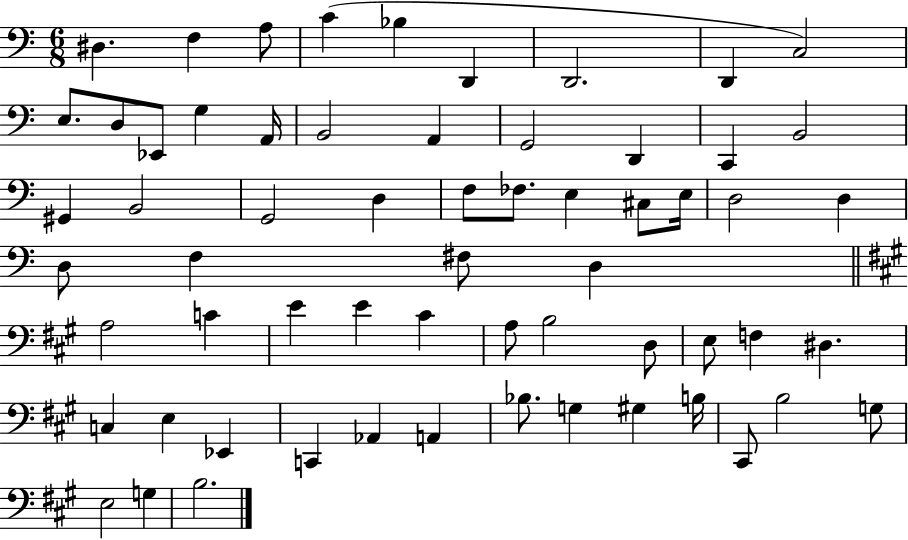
{
  \clef bass
  \numericTimeSignature
  \time 6/8
  \key c \major
  dis4. f4 a8 | c'4( bes4 d,4 | d,2. | d,4 c2) | \break e8. d8 ees,8 g4 a,16 | b,2 a,4 | g,2 d,4 | c,4 b,2 | \break gis,4 b,2 | g,2 d4 | f8 fes8. e4 cis8 e16 | d2 d4 | \break d8 f4 fis8 d4 | \bar "||" \break \key a \major a2 c'4 | e'4 e'4 cis'4 | a8 b2 d8 | e8 f4 dis4. | \break c4 e4 ees,4 | c,4 aes,4 a,4 | bes8. g4 gis4 b16 | cis,8 b2 g8 | \break e2 g4 | b2. | \bar "|."
}